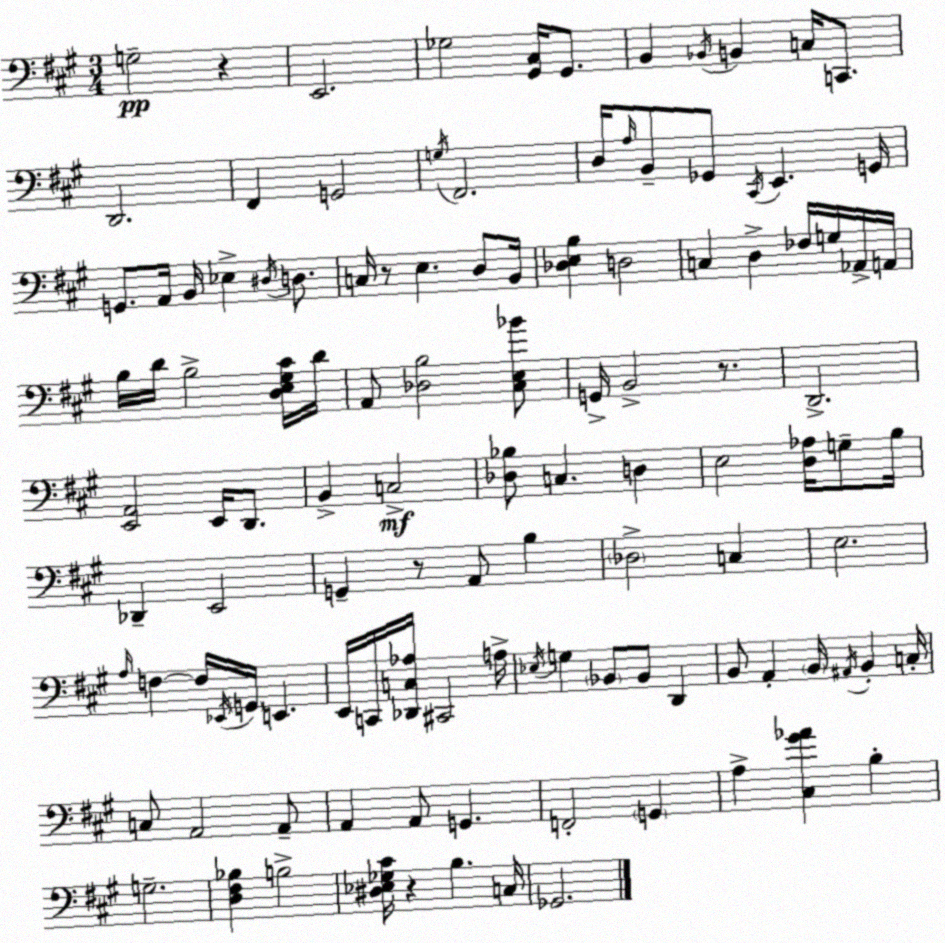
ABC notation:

X:1
T:
M:3/4
L:1/8
K:A clef=bass
!pp!!tenuto!=G,4 z2 | E,,6 | _G,4 [^G,,C,]/2 ^G,,3/2 | B,,2 {/_B,,/2} =B,,2 =C,/2 =C,,3/2 |
D,,6 | F,,2 =G,,4 | {/=G,/2} F,,6 | D,/2 {A,/2} !tenuto!B,, _G,, {/C,,/2} E,,3 =G,,/2 |
=G,,3/2 A,,/2 B,,/2 !accent!_E,2 {/^D,/2} =D,3/2 | =C,/2 z E,3 D, B,,/2 | [_D,E,B,]2 =D,4 | =C,2 !accent!D,2 _F,/2 =G,/2 !accent!_A,,/2 =A,,/2 |
B,/2 D/2 !accent!B,4 [D,E,G,C]/2 D/2 | A,, [_D,B,]4 [C,E,_B] | !accent!=G,,/2 !accent!B,,4 z3/2 | !accent!D,,6 |
[E,,A,,]4 E,,/2 D,,3/2 | !accent!B,,2 !mf!!accent!=C,4 | [_D,_B,] =C,3 =D,2 | E,4 [D,_A,]/2 !tenuto!=G, B,/2 |
!tenuto!_D,,2 E,,4 | !tenuto!=G,,2 z A,, B,2 | !accent!_D,4 =C,2 | E,6 |
{A,/2} =F,2- =F,/2 {/_E,,/2} =G,,/2 =E,,3 | E,,/2 =C,,/2 [_D,,=C,_A,]/2 ^C,,4 !accent!=A,/2 | {/_E,/2} =G,2 _B,, _B,, D,,2 | B,, .A,,2 B,,/2 {/^A,,/2} .B,,2 .=C,/2 |
=C, A,,4 !tenuto!A,, | A,,2 A,, =G,,3 | .=F,,4 =G,,2 | !accent!A,2 [C,G_A]2 .B,2 |
!tenuto!=G,6 | [D,F,_B,]2 !accent!=B,4 | [^D,_E,_G,C]/2 z2 B,3 =C,/2 | _G,,6 |]